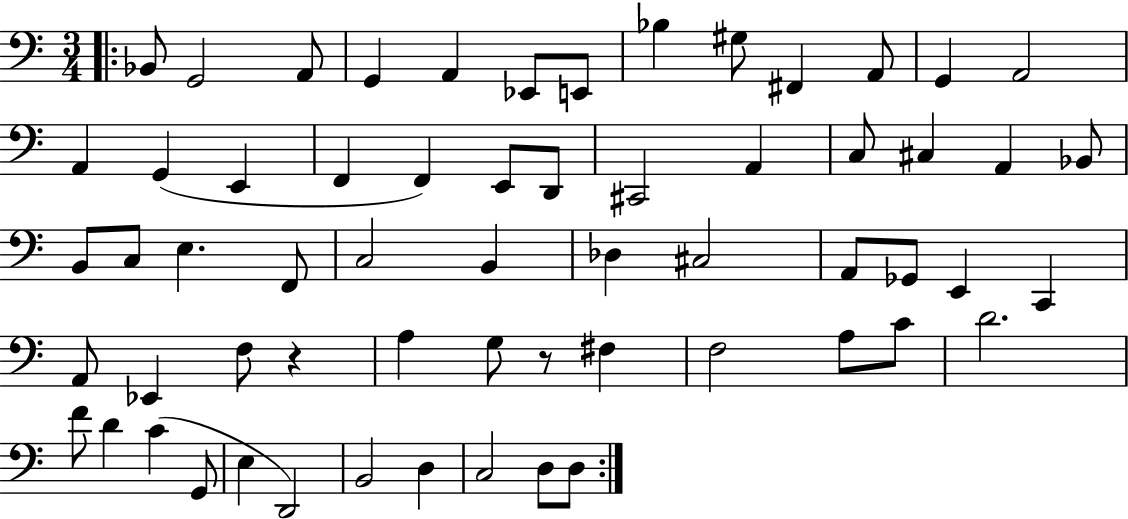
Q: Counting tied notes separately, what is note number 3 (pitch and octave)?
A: A2